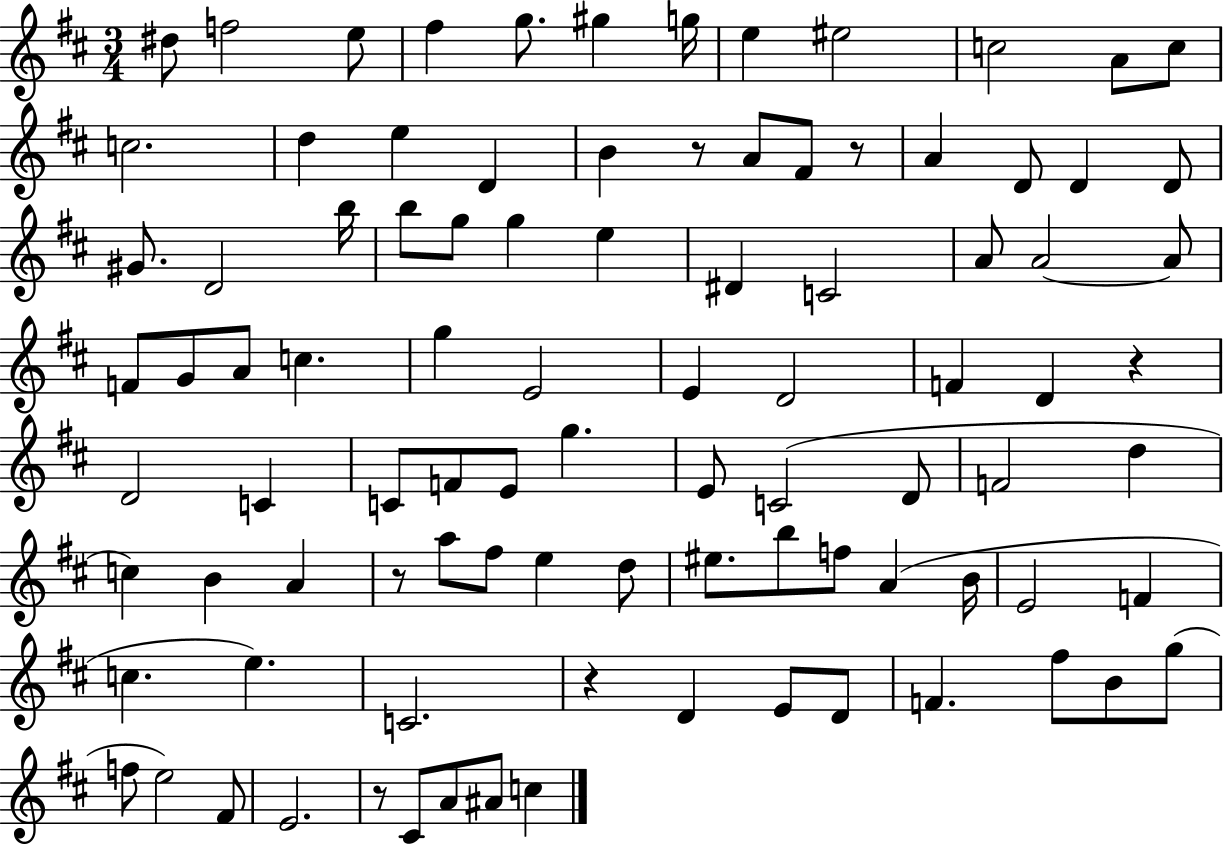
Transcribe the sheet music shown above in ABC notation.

X:1
T:
M:3/4
L:1/8
K:D
^d =f4 e | f2 g3/2 ^g2 =g/2 | e2 ^e4 | =c4 A =c |
=c6 | d2 e2 D2 | B2 z A F z | A2 D D2 D |
^G3/2 D4 b/2 | b g g2 e2 | ^D2 =C4 | A A4- A |
=F G A =c3 | g2 E4 | E2 D4 | =F2 D2 z2 |
D4 =C2 | =C =F E g3 | E (=C4 D | =F4 d2 |
=c2) B2 A2 | z a f e2 d | ^e3/2 b =f (A2 B/2 | E4 =F2 |
=c3 e3) | =C6 | z2 D2 E D | =F3 ^f B (g |
=f e4) ^F | E6 | z C A ^A =c2 |]